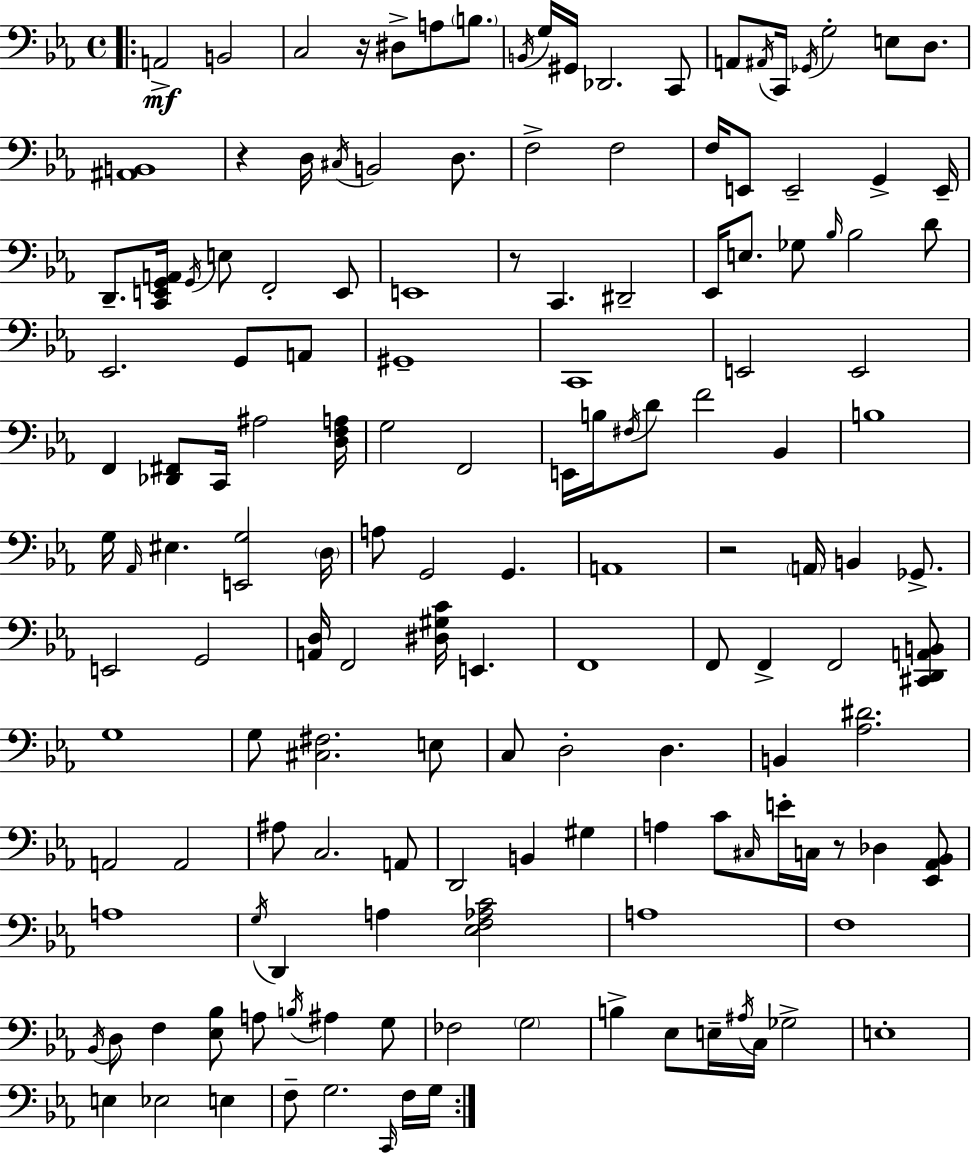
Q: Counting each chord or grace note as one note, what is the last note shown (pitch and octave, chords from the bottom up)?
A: G3